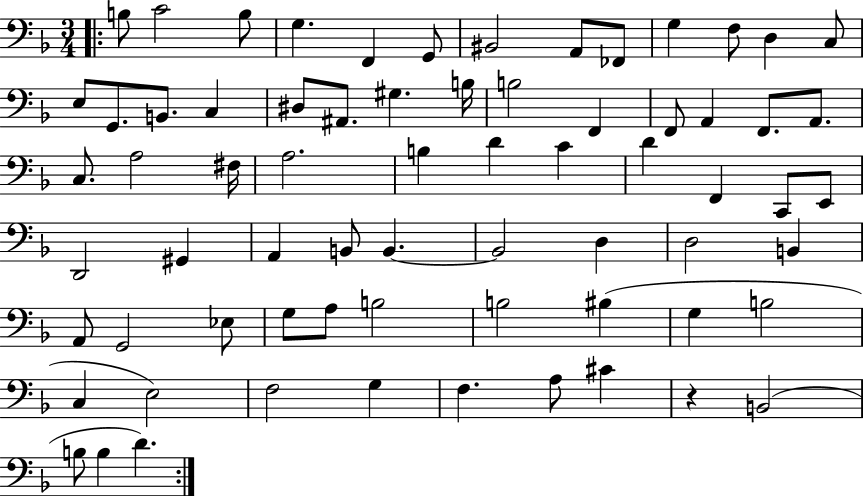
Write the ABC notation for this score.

X:1
T:
M:3/4
L:1/8
K:F clef=bass
|: =B, C4 =B, | G,3 F,,2 G,, | ^B,,4 A,, _F,, | G,2 F, D,2 C, |
E, G,,3/2 =B,,3/2 C,2 | ^D, ^A,,3/2 ^G,3 =B,/2 | =B,4 F,,2 | F,, A,,2 F,,3/2 A,,3/2 |
C,3/2 A,4 ^F,/2 | A,6 | =B,2 D2 C2 | D2 F,,2 C,, E,, |
D,,4 ^G,,2 | A,,2 =B,, =B,,3- | =B,,4 D,2 | D,4 =B,,2 |
A,, G,,4 _E, | G, A, =B,4 | =B,4 (^B,2 | G,2 =B,4 |
C,2 E,4) | F,4 G,2 | F,3 A, ^C2 | z2 (=B,,4 |
=B, =B,2 D3) :|